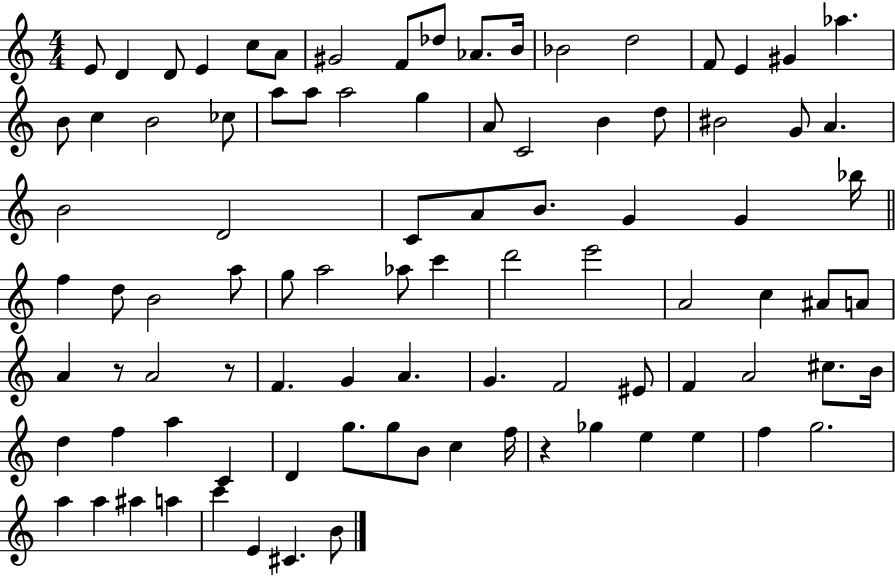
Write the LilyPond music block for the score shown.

{
  \clef treble
  \numericTimeSignature
  \time 4/4
  \key c \major
  e'8 d'4 d'8 e'4 c''8 a'8 | gis'2 f'8 des''8 aes'8. b'16 | bes'2 d''2 | f'8 e'4 gis'4 aes''4. | \break b'8 c''4 b'2 ces''8 | a''8 a''8 a''2 g''4 | a'8 c'2 b'4 d''8 | bis'2 g'8 a'4. | \break b'2 d'2 | c'8 a'8 b'8. g'4 g'4 bes''16 | \bar "||" \break \key c \major f''4 d''8 b'2 a''8 | g''8 a''2 aes''8 c'''4 | d'''2 e'''2 | a'2 c''4 ais'8 a'8 | \break a'4 r8 a'2 r8 | f'4. g'4 a'4. | g'4. f'2 eis'8 | f'4 a'2 cis''8. b'16 | \break d''4 f''4 a''4 c'4 | d'4 g''8. g''8 b'8 c''4 f''16 | r4 ges''4 e''4 e''4 | f''4 g''2. | \break a''4 a''4 ais''4 a''4 | c'''4 e'4 cis'4. b'8 | \bar "|."
}